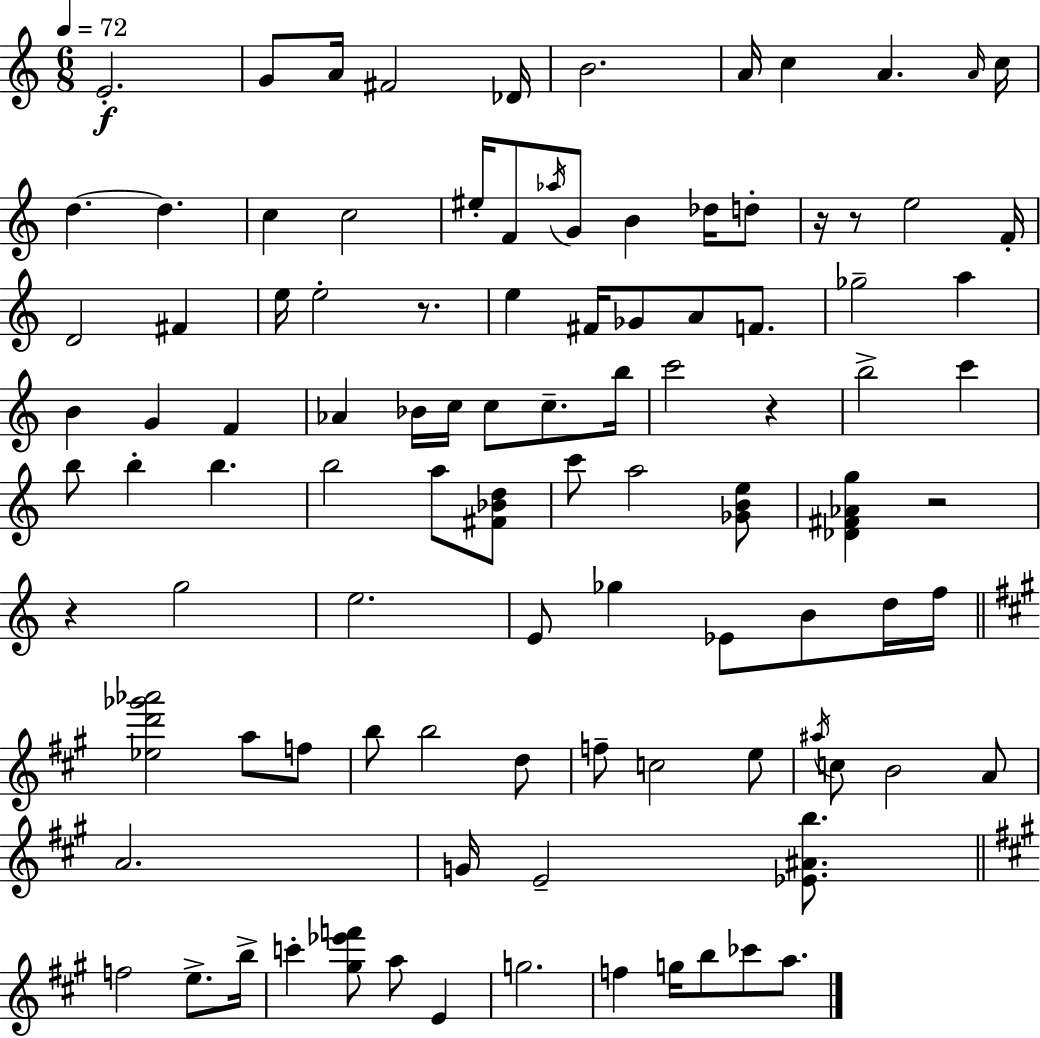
E4/h. G4/e A4/s F#4/h Db4/s B4/h. A4/s C5/q A4/q. {A4/s} C5/s D5/q. D5/q. C5/q C5/h E#5/s F4/e {Ab5/s} G4/e B4/q Db5/s D5/e R/s R/e E5/h F4/s D4/h F#4/q E5/s E5/h R/e. E5/q F#4/s Gb4/e A4/e F4/e. Gb5/h A5/q B4/q G4/q F4/q Ab4/q Bb4/s C5/s C5/e C5/e. B5/s C6/h R/q B5/h C6/q B5/e B5/q B5/q. B5/h A5/e [F#4,Bb4,D5]/e C6/e A5/h [Gb4,B4,E5]/e [Db4,F#4,Ab4,G5]/q R/h R/q G5/h E5/h. E4/e Gb5/q Eb4/e B4/e D5/s F5/s [Eb5,D6,Gb6,Ab6]/h A5/e F5/e B5/e B5/h D5/e F5/e C5/h E5/e {A#5/s} C5/e B4/h A4/e A4/h. G4/s E4/h [Eb4,A#4,B5]/e. F5/h E5/e. B5/s C6/q [G#5,Eb6,F6]/e A5/e E4/q G5/h. F5/q G5/s B5/e Cb6/e A5/e.